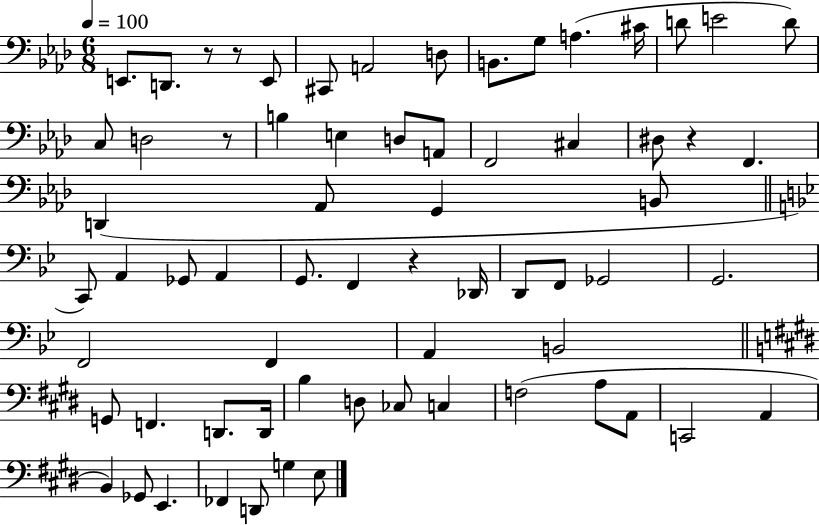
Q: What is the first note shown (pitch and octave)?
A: E2